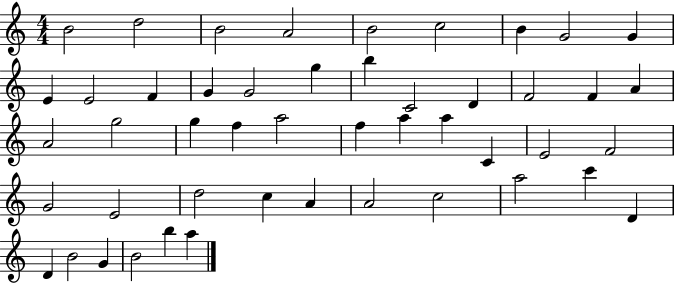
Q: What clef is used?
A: treble